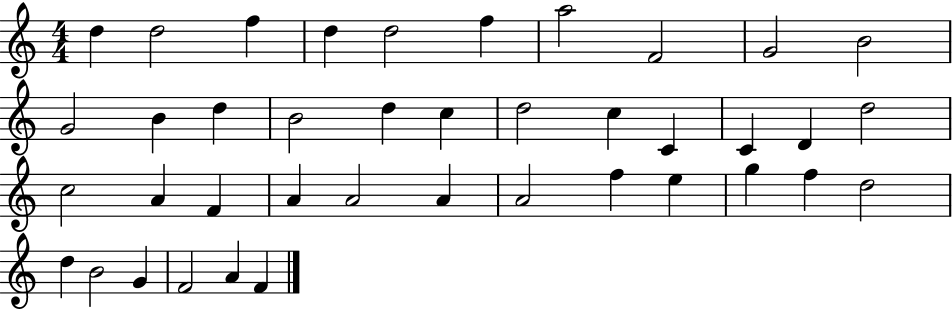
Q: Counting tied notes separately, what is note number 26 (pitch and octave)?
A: A4